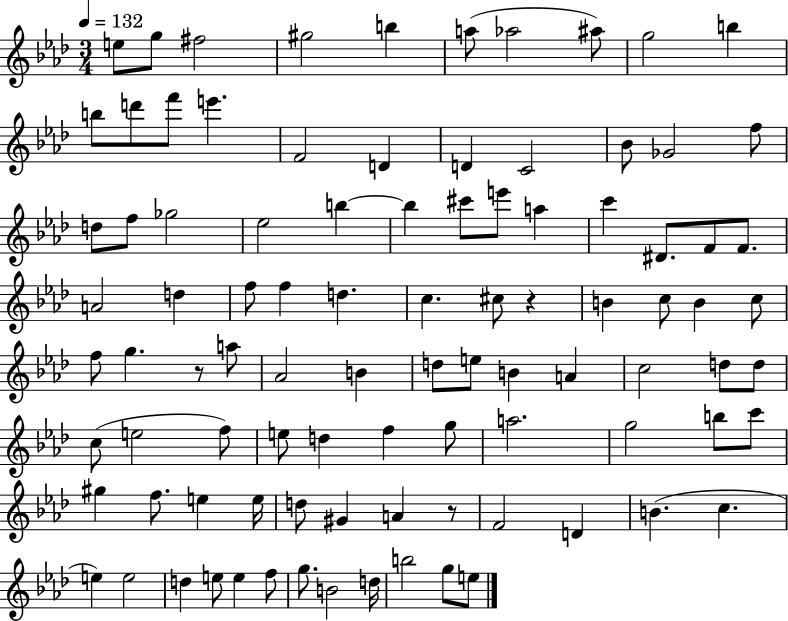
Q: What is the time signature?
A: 3/4